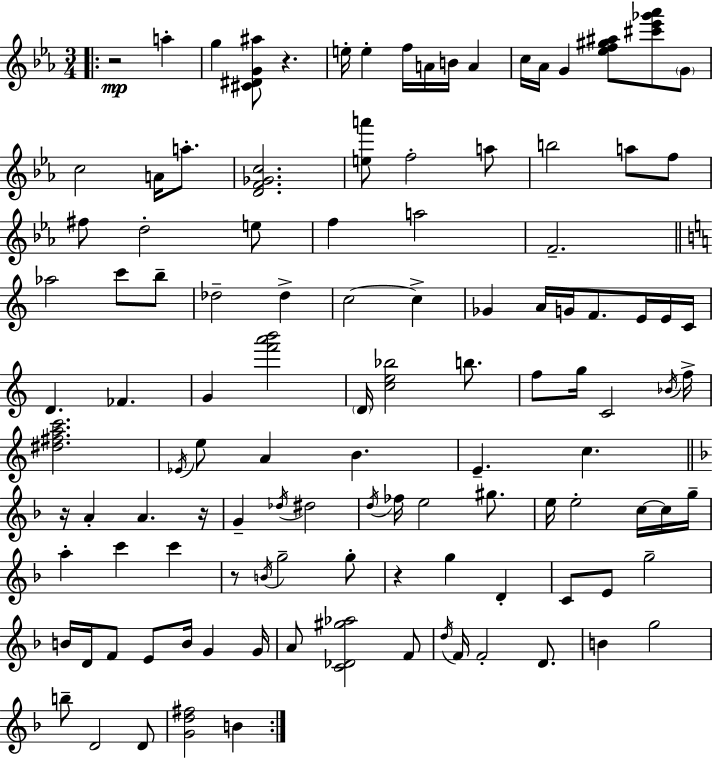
{
  \clef treble
  \numericTimeSignature
  \time 3/4
  \key ees \major
  \repeat volta 2 { \bar ".|:" r2\mp a''4-. | g''4 <cis' dis' g' ais''>8 r4. | e''16-. e''4-. f''16 a'16 b'16 a'4 | c''16 aes'16 g'4 <ees'' f'' gis'' ais''>8 <cis''' ees''' ges''' aes'''>8 \parenthesize g'8 | \break c''2 a'16 a''8.-. | <d' f' ges' c''>2. | <e'' a'''>8 f''2-. a''8 | b''2 a''8 f''8 | \break fis''8 d''2-. e''8 | f''4 a''2 | f'2.-- | \bar "||" \break \key a \minor aes''2 c'''8 b''8-- | des''2-- des''4-> | c''2~ c''4-> | ges'4 a'16 g'16 f'8. e'16 e'16 c'16 | \break d'4. fes'4. | g'4 <f''' a''' b'''>2 | \parenthesize d'16 <c'' e'' bes''>2 b''8. | f''8 g''16 c'2 \acciaccatura { bes'16 } f''16-> | \break <dis'' fis'' a'' c'''>2. | \acciaccatura { ees'16 } e''8 a'4 b'4. | e'4.-- c''4. | \bar "||" \break \key f \major r16 a'4-. a'4. r16 | g'4-- \acciaccatura { des''16 } dis''2 | \acciaccatura { d''16 } fes''16 e''2 gis''8. | e''16 e''2-. c''16~ c''16 g''16-- | \break a''4-. c'''4 c'''4 | r8 \acciaccatura { b'16 } g''2-- g''8-. | r4 g''4 d'4-. | c'8 e'8 g''2-- | \break b'16 d'16 f'8 e'8 b'16 g'4 g'16 | a'8 <c' des' gis'' aes''>2 f'8 | \acciaccatura { d''16 } f'16 f'2-. d'8. | b'4 g''2 | \break b''8-- d'2 d'8 | <g' d'' fis''>2 b'4 | }
}